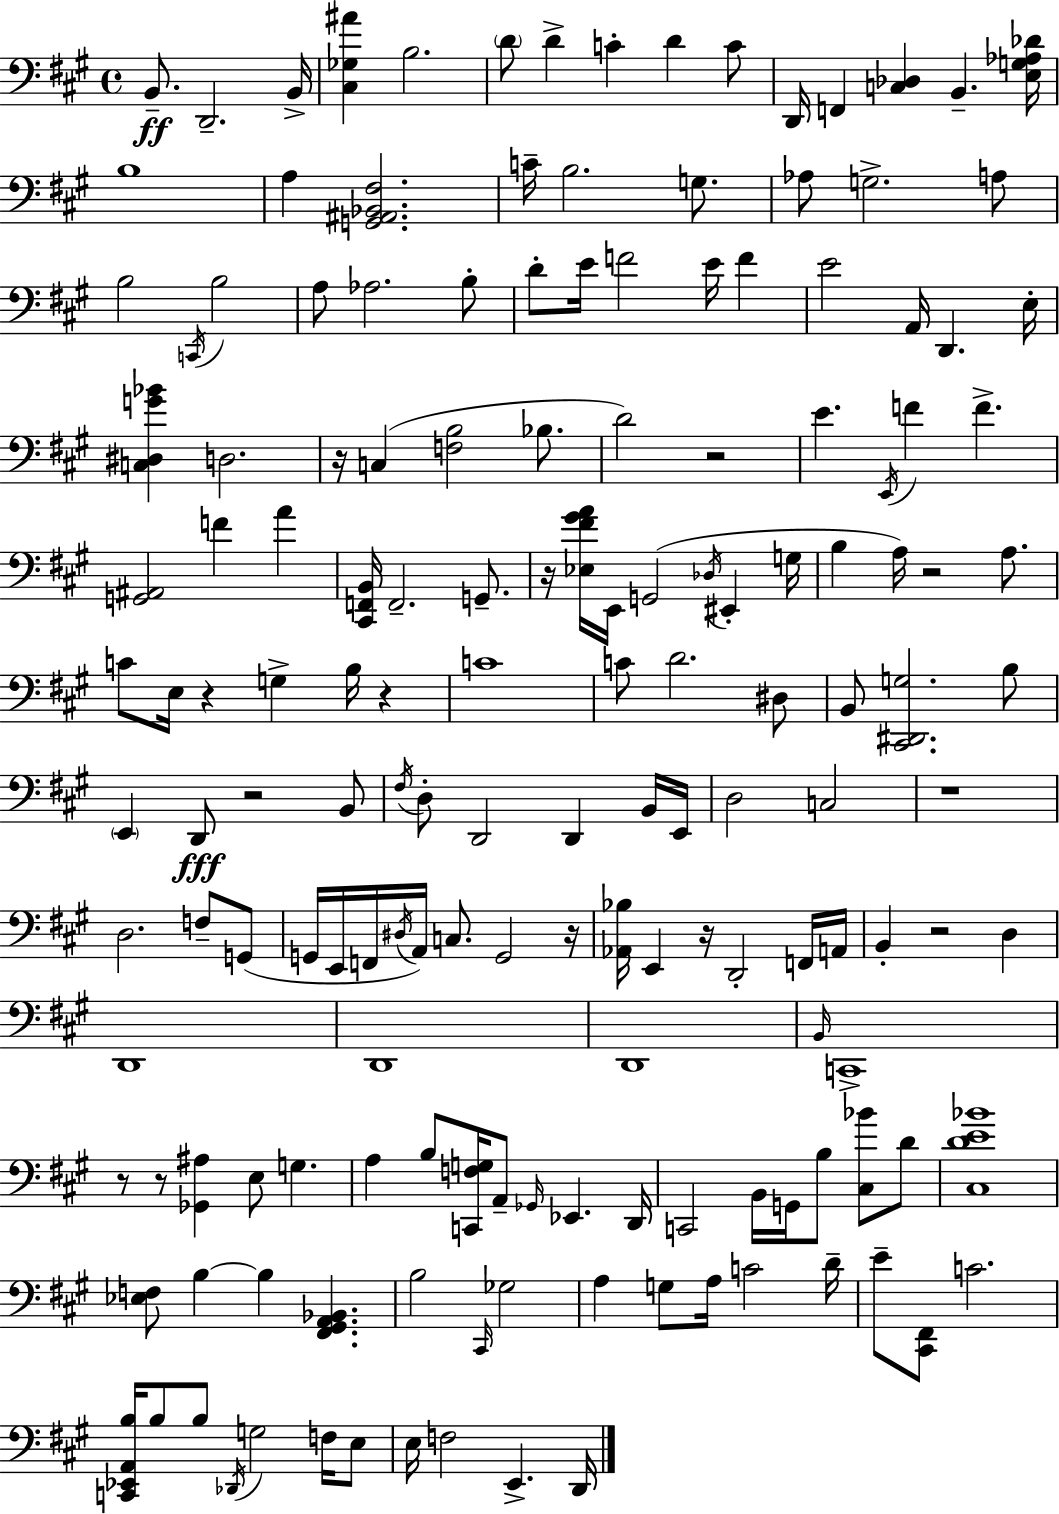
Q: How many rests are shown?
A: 13